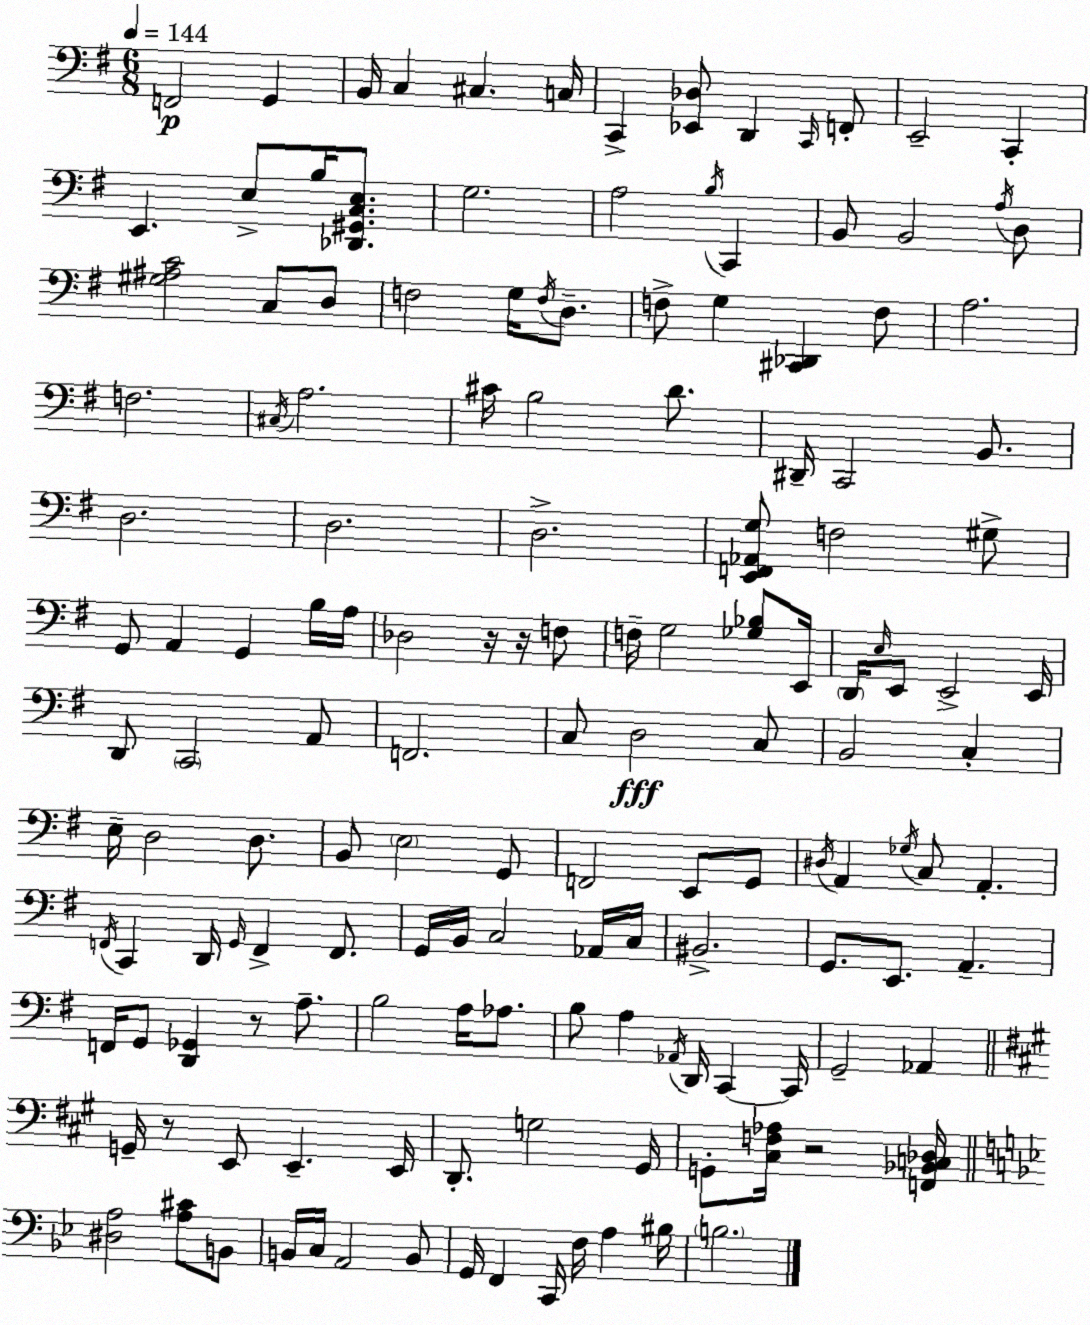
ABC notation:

X:1
T:
M:6/8
L:1/8
Q:1/4=144
K:Em clef=bass
!p!=F,,4 G,,2 | B,,/2 C,2 ^C,3 =C,/2 | !accent!C,,2 [_E,,_D,] =D,,2 {C,,/2} .=F,, | !tenuto!E,,4 .C,,2 |
E,,3 !accent!E, B,/2 [_D,,^G,,C,E,]3/2 | G,6 | A,4 {/B,/2} C,,2 | B,, B,,4 {/A,/2} D, |
[^G,^A,C]4 C, D, | =F,4 G,/2 {/=F,/2} !tenuto!D,3/2 | !accent!=F, G,2 [^C,,_D,,]2 =F, | A,6 |
=F,6 | {/^C,/2} A,6 | ^C/2 B,4 D3/2 | !tenuto!^D,,/2 C,,4 B,,3/2 |
D,6 | D,6 | !accent!D,6 | [E,,=F,,_A,,G,] =F,4 !accent!^G, |
G,, A,,2 G,,2 B,/2 A,/2 | _D,4 z/2 z/2 =F, | !tenuto!=F,/2 G,4 [_G,_B,] E,,/2 | D,,/2 {E,/2} E,, !accent!E,,4 E,,/2 |
D,, C,,4 A,, | =F,,6 | C, !fff!D,4 C, | B,,4 .C,2 |
!tenuto!E,/2 D,4 D,3/2 | B,, E,4 G,, | =F,,4 E,, G,, | {/^D,/2} A,,2 {/_G,/2} C, .A,,3 |
{/=F,,/2} C,,2 D,,/2 {G,,/2} !accent!=F,,2 =F,,3/2 | G,,/2 B,,/2 C,4 _A,,/2 C,/2 | !accent!^B,,6 | G,,3/2 E,,3/2 !tenuto!A,,3 |
=F,,/2 G,, [D,,_G,,]2 z !tenuto!A,3/2 | B,4 A,/2 _A,3/2 | B, A,2 {/_A,,/2} D,,/2 C,,2- C,,/2 | !tenuto!G,,4 _A,,2 ||
K:A clef=bass
!tenuto!=G,,/2 z E,, !tenuto!E,,3 E,,/2 | .D,,3/2 =G,4 ^G,,/2 | .=G,, [C,=F,_A,]/2 z4 [=F,,_B,,=C,_D,]/2 ||
K:Bb clef=bass
[^D,A,]4 [A,^C] =B,, | =B,,/2 C,/2 A,,4 =B,, | G,,/2 F,,2 C,,/2 F,/2 A,2 ^B,/2 | =B,6 |]